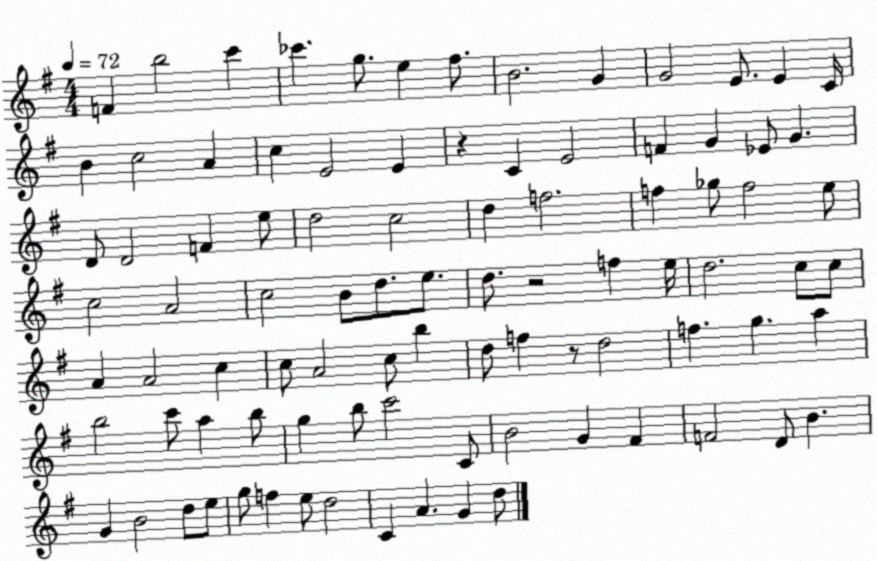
X:1
T:
M:4/4
L:1/8
Q:1/4=72
K:G
=F2 b4 c'2 | _c'3 g3/2 e2 f3/2 | B6 G2 | G4 E3/2 E2 C/2 |
B2 c4 A2 | c2 E4 E2 | z2 C2 E4 | =F2 G2 _E G3 |
D D4 =F2 e | d4 c4 | d2 =f6 | =f2 _g =f4 e |
c4 A4 | c4 B d3/2 e3/2 | d3/2 z4 =f2 e/2 | d6 c c |
A2 A4 c2 | c A4 c b2 | d =f2 z d4 | =f3 g3 a2 |
b4 c' a2 b | g2 b c'4 C | B4 G2 F2 | =F4 D B3 |
G2 B4 d e | g =f2 e d4 | C2 A3 G2 d |]